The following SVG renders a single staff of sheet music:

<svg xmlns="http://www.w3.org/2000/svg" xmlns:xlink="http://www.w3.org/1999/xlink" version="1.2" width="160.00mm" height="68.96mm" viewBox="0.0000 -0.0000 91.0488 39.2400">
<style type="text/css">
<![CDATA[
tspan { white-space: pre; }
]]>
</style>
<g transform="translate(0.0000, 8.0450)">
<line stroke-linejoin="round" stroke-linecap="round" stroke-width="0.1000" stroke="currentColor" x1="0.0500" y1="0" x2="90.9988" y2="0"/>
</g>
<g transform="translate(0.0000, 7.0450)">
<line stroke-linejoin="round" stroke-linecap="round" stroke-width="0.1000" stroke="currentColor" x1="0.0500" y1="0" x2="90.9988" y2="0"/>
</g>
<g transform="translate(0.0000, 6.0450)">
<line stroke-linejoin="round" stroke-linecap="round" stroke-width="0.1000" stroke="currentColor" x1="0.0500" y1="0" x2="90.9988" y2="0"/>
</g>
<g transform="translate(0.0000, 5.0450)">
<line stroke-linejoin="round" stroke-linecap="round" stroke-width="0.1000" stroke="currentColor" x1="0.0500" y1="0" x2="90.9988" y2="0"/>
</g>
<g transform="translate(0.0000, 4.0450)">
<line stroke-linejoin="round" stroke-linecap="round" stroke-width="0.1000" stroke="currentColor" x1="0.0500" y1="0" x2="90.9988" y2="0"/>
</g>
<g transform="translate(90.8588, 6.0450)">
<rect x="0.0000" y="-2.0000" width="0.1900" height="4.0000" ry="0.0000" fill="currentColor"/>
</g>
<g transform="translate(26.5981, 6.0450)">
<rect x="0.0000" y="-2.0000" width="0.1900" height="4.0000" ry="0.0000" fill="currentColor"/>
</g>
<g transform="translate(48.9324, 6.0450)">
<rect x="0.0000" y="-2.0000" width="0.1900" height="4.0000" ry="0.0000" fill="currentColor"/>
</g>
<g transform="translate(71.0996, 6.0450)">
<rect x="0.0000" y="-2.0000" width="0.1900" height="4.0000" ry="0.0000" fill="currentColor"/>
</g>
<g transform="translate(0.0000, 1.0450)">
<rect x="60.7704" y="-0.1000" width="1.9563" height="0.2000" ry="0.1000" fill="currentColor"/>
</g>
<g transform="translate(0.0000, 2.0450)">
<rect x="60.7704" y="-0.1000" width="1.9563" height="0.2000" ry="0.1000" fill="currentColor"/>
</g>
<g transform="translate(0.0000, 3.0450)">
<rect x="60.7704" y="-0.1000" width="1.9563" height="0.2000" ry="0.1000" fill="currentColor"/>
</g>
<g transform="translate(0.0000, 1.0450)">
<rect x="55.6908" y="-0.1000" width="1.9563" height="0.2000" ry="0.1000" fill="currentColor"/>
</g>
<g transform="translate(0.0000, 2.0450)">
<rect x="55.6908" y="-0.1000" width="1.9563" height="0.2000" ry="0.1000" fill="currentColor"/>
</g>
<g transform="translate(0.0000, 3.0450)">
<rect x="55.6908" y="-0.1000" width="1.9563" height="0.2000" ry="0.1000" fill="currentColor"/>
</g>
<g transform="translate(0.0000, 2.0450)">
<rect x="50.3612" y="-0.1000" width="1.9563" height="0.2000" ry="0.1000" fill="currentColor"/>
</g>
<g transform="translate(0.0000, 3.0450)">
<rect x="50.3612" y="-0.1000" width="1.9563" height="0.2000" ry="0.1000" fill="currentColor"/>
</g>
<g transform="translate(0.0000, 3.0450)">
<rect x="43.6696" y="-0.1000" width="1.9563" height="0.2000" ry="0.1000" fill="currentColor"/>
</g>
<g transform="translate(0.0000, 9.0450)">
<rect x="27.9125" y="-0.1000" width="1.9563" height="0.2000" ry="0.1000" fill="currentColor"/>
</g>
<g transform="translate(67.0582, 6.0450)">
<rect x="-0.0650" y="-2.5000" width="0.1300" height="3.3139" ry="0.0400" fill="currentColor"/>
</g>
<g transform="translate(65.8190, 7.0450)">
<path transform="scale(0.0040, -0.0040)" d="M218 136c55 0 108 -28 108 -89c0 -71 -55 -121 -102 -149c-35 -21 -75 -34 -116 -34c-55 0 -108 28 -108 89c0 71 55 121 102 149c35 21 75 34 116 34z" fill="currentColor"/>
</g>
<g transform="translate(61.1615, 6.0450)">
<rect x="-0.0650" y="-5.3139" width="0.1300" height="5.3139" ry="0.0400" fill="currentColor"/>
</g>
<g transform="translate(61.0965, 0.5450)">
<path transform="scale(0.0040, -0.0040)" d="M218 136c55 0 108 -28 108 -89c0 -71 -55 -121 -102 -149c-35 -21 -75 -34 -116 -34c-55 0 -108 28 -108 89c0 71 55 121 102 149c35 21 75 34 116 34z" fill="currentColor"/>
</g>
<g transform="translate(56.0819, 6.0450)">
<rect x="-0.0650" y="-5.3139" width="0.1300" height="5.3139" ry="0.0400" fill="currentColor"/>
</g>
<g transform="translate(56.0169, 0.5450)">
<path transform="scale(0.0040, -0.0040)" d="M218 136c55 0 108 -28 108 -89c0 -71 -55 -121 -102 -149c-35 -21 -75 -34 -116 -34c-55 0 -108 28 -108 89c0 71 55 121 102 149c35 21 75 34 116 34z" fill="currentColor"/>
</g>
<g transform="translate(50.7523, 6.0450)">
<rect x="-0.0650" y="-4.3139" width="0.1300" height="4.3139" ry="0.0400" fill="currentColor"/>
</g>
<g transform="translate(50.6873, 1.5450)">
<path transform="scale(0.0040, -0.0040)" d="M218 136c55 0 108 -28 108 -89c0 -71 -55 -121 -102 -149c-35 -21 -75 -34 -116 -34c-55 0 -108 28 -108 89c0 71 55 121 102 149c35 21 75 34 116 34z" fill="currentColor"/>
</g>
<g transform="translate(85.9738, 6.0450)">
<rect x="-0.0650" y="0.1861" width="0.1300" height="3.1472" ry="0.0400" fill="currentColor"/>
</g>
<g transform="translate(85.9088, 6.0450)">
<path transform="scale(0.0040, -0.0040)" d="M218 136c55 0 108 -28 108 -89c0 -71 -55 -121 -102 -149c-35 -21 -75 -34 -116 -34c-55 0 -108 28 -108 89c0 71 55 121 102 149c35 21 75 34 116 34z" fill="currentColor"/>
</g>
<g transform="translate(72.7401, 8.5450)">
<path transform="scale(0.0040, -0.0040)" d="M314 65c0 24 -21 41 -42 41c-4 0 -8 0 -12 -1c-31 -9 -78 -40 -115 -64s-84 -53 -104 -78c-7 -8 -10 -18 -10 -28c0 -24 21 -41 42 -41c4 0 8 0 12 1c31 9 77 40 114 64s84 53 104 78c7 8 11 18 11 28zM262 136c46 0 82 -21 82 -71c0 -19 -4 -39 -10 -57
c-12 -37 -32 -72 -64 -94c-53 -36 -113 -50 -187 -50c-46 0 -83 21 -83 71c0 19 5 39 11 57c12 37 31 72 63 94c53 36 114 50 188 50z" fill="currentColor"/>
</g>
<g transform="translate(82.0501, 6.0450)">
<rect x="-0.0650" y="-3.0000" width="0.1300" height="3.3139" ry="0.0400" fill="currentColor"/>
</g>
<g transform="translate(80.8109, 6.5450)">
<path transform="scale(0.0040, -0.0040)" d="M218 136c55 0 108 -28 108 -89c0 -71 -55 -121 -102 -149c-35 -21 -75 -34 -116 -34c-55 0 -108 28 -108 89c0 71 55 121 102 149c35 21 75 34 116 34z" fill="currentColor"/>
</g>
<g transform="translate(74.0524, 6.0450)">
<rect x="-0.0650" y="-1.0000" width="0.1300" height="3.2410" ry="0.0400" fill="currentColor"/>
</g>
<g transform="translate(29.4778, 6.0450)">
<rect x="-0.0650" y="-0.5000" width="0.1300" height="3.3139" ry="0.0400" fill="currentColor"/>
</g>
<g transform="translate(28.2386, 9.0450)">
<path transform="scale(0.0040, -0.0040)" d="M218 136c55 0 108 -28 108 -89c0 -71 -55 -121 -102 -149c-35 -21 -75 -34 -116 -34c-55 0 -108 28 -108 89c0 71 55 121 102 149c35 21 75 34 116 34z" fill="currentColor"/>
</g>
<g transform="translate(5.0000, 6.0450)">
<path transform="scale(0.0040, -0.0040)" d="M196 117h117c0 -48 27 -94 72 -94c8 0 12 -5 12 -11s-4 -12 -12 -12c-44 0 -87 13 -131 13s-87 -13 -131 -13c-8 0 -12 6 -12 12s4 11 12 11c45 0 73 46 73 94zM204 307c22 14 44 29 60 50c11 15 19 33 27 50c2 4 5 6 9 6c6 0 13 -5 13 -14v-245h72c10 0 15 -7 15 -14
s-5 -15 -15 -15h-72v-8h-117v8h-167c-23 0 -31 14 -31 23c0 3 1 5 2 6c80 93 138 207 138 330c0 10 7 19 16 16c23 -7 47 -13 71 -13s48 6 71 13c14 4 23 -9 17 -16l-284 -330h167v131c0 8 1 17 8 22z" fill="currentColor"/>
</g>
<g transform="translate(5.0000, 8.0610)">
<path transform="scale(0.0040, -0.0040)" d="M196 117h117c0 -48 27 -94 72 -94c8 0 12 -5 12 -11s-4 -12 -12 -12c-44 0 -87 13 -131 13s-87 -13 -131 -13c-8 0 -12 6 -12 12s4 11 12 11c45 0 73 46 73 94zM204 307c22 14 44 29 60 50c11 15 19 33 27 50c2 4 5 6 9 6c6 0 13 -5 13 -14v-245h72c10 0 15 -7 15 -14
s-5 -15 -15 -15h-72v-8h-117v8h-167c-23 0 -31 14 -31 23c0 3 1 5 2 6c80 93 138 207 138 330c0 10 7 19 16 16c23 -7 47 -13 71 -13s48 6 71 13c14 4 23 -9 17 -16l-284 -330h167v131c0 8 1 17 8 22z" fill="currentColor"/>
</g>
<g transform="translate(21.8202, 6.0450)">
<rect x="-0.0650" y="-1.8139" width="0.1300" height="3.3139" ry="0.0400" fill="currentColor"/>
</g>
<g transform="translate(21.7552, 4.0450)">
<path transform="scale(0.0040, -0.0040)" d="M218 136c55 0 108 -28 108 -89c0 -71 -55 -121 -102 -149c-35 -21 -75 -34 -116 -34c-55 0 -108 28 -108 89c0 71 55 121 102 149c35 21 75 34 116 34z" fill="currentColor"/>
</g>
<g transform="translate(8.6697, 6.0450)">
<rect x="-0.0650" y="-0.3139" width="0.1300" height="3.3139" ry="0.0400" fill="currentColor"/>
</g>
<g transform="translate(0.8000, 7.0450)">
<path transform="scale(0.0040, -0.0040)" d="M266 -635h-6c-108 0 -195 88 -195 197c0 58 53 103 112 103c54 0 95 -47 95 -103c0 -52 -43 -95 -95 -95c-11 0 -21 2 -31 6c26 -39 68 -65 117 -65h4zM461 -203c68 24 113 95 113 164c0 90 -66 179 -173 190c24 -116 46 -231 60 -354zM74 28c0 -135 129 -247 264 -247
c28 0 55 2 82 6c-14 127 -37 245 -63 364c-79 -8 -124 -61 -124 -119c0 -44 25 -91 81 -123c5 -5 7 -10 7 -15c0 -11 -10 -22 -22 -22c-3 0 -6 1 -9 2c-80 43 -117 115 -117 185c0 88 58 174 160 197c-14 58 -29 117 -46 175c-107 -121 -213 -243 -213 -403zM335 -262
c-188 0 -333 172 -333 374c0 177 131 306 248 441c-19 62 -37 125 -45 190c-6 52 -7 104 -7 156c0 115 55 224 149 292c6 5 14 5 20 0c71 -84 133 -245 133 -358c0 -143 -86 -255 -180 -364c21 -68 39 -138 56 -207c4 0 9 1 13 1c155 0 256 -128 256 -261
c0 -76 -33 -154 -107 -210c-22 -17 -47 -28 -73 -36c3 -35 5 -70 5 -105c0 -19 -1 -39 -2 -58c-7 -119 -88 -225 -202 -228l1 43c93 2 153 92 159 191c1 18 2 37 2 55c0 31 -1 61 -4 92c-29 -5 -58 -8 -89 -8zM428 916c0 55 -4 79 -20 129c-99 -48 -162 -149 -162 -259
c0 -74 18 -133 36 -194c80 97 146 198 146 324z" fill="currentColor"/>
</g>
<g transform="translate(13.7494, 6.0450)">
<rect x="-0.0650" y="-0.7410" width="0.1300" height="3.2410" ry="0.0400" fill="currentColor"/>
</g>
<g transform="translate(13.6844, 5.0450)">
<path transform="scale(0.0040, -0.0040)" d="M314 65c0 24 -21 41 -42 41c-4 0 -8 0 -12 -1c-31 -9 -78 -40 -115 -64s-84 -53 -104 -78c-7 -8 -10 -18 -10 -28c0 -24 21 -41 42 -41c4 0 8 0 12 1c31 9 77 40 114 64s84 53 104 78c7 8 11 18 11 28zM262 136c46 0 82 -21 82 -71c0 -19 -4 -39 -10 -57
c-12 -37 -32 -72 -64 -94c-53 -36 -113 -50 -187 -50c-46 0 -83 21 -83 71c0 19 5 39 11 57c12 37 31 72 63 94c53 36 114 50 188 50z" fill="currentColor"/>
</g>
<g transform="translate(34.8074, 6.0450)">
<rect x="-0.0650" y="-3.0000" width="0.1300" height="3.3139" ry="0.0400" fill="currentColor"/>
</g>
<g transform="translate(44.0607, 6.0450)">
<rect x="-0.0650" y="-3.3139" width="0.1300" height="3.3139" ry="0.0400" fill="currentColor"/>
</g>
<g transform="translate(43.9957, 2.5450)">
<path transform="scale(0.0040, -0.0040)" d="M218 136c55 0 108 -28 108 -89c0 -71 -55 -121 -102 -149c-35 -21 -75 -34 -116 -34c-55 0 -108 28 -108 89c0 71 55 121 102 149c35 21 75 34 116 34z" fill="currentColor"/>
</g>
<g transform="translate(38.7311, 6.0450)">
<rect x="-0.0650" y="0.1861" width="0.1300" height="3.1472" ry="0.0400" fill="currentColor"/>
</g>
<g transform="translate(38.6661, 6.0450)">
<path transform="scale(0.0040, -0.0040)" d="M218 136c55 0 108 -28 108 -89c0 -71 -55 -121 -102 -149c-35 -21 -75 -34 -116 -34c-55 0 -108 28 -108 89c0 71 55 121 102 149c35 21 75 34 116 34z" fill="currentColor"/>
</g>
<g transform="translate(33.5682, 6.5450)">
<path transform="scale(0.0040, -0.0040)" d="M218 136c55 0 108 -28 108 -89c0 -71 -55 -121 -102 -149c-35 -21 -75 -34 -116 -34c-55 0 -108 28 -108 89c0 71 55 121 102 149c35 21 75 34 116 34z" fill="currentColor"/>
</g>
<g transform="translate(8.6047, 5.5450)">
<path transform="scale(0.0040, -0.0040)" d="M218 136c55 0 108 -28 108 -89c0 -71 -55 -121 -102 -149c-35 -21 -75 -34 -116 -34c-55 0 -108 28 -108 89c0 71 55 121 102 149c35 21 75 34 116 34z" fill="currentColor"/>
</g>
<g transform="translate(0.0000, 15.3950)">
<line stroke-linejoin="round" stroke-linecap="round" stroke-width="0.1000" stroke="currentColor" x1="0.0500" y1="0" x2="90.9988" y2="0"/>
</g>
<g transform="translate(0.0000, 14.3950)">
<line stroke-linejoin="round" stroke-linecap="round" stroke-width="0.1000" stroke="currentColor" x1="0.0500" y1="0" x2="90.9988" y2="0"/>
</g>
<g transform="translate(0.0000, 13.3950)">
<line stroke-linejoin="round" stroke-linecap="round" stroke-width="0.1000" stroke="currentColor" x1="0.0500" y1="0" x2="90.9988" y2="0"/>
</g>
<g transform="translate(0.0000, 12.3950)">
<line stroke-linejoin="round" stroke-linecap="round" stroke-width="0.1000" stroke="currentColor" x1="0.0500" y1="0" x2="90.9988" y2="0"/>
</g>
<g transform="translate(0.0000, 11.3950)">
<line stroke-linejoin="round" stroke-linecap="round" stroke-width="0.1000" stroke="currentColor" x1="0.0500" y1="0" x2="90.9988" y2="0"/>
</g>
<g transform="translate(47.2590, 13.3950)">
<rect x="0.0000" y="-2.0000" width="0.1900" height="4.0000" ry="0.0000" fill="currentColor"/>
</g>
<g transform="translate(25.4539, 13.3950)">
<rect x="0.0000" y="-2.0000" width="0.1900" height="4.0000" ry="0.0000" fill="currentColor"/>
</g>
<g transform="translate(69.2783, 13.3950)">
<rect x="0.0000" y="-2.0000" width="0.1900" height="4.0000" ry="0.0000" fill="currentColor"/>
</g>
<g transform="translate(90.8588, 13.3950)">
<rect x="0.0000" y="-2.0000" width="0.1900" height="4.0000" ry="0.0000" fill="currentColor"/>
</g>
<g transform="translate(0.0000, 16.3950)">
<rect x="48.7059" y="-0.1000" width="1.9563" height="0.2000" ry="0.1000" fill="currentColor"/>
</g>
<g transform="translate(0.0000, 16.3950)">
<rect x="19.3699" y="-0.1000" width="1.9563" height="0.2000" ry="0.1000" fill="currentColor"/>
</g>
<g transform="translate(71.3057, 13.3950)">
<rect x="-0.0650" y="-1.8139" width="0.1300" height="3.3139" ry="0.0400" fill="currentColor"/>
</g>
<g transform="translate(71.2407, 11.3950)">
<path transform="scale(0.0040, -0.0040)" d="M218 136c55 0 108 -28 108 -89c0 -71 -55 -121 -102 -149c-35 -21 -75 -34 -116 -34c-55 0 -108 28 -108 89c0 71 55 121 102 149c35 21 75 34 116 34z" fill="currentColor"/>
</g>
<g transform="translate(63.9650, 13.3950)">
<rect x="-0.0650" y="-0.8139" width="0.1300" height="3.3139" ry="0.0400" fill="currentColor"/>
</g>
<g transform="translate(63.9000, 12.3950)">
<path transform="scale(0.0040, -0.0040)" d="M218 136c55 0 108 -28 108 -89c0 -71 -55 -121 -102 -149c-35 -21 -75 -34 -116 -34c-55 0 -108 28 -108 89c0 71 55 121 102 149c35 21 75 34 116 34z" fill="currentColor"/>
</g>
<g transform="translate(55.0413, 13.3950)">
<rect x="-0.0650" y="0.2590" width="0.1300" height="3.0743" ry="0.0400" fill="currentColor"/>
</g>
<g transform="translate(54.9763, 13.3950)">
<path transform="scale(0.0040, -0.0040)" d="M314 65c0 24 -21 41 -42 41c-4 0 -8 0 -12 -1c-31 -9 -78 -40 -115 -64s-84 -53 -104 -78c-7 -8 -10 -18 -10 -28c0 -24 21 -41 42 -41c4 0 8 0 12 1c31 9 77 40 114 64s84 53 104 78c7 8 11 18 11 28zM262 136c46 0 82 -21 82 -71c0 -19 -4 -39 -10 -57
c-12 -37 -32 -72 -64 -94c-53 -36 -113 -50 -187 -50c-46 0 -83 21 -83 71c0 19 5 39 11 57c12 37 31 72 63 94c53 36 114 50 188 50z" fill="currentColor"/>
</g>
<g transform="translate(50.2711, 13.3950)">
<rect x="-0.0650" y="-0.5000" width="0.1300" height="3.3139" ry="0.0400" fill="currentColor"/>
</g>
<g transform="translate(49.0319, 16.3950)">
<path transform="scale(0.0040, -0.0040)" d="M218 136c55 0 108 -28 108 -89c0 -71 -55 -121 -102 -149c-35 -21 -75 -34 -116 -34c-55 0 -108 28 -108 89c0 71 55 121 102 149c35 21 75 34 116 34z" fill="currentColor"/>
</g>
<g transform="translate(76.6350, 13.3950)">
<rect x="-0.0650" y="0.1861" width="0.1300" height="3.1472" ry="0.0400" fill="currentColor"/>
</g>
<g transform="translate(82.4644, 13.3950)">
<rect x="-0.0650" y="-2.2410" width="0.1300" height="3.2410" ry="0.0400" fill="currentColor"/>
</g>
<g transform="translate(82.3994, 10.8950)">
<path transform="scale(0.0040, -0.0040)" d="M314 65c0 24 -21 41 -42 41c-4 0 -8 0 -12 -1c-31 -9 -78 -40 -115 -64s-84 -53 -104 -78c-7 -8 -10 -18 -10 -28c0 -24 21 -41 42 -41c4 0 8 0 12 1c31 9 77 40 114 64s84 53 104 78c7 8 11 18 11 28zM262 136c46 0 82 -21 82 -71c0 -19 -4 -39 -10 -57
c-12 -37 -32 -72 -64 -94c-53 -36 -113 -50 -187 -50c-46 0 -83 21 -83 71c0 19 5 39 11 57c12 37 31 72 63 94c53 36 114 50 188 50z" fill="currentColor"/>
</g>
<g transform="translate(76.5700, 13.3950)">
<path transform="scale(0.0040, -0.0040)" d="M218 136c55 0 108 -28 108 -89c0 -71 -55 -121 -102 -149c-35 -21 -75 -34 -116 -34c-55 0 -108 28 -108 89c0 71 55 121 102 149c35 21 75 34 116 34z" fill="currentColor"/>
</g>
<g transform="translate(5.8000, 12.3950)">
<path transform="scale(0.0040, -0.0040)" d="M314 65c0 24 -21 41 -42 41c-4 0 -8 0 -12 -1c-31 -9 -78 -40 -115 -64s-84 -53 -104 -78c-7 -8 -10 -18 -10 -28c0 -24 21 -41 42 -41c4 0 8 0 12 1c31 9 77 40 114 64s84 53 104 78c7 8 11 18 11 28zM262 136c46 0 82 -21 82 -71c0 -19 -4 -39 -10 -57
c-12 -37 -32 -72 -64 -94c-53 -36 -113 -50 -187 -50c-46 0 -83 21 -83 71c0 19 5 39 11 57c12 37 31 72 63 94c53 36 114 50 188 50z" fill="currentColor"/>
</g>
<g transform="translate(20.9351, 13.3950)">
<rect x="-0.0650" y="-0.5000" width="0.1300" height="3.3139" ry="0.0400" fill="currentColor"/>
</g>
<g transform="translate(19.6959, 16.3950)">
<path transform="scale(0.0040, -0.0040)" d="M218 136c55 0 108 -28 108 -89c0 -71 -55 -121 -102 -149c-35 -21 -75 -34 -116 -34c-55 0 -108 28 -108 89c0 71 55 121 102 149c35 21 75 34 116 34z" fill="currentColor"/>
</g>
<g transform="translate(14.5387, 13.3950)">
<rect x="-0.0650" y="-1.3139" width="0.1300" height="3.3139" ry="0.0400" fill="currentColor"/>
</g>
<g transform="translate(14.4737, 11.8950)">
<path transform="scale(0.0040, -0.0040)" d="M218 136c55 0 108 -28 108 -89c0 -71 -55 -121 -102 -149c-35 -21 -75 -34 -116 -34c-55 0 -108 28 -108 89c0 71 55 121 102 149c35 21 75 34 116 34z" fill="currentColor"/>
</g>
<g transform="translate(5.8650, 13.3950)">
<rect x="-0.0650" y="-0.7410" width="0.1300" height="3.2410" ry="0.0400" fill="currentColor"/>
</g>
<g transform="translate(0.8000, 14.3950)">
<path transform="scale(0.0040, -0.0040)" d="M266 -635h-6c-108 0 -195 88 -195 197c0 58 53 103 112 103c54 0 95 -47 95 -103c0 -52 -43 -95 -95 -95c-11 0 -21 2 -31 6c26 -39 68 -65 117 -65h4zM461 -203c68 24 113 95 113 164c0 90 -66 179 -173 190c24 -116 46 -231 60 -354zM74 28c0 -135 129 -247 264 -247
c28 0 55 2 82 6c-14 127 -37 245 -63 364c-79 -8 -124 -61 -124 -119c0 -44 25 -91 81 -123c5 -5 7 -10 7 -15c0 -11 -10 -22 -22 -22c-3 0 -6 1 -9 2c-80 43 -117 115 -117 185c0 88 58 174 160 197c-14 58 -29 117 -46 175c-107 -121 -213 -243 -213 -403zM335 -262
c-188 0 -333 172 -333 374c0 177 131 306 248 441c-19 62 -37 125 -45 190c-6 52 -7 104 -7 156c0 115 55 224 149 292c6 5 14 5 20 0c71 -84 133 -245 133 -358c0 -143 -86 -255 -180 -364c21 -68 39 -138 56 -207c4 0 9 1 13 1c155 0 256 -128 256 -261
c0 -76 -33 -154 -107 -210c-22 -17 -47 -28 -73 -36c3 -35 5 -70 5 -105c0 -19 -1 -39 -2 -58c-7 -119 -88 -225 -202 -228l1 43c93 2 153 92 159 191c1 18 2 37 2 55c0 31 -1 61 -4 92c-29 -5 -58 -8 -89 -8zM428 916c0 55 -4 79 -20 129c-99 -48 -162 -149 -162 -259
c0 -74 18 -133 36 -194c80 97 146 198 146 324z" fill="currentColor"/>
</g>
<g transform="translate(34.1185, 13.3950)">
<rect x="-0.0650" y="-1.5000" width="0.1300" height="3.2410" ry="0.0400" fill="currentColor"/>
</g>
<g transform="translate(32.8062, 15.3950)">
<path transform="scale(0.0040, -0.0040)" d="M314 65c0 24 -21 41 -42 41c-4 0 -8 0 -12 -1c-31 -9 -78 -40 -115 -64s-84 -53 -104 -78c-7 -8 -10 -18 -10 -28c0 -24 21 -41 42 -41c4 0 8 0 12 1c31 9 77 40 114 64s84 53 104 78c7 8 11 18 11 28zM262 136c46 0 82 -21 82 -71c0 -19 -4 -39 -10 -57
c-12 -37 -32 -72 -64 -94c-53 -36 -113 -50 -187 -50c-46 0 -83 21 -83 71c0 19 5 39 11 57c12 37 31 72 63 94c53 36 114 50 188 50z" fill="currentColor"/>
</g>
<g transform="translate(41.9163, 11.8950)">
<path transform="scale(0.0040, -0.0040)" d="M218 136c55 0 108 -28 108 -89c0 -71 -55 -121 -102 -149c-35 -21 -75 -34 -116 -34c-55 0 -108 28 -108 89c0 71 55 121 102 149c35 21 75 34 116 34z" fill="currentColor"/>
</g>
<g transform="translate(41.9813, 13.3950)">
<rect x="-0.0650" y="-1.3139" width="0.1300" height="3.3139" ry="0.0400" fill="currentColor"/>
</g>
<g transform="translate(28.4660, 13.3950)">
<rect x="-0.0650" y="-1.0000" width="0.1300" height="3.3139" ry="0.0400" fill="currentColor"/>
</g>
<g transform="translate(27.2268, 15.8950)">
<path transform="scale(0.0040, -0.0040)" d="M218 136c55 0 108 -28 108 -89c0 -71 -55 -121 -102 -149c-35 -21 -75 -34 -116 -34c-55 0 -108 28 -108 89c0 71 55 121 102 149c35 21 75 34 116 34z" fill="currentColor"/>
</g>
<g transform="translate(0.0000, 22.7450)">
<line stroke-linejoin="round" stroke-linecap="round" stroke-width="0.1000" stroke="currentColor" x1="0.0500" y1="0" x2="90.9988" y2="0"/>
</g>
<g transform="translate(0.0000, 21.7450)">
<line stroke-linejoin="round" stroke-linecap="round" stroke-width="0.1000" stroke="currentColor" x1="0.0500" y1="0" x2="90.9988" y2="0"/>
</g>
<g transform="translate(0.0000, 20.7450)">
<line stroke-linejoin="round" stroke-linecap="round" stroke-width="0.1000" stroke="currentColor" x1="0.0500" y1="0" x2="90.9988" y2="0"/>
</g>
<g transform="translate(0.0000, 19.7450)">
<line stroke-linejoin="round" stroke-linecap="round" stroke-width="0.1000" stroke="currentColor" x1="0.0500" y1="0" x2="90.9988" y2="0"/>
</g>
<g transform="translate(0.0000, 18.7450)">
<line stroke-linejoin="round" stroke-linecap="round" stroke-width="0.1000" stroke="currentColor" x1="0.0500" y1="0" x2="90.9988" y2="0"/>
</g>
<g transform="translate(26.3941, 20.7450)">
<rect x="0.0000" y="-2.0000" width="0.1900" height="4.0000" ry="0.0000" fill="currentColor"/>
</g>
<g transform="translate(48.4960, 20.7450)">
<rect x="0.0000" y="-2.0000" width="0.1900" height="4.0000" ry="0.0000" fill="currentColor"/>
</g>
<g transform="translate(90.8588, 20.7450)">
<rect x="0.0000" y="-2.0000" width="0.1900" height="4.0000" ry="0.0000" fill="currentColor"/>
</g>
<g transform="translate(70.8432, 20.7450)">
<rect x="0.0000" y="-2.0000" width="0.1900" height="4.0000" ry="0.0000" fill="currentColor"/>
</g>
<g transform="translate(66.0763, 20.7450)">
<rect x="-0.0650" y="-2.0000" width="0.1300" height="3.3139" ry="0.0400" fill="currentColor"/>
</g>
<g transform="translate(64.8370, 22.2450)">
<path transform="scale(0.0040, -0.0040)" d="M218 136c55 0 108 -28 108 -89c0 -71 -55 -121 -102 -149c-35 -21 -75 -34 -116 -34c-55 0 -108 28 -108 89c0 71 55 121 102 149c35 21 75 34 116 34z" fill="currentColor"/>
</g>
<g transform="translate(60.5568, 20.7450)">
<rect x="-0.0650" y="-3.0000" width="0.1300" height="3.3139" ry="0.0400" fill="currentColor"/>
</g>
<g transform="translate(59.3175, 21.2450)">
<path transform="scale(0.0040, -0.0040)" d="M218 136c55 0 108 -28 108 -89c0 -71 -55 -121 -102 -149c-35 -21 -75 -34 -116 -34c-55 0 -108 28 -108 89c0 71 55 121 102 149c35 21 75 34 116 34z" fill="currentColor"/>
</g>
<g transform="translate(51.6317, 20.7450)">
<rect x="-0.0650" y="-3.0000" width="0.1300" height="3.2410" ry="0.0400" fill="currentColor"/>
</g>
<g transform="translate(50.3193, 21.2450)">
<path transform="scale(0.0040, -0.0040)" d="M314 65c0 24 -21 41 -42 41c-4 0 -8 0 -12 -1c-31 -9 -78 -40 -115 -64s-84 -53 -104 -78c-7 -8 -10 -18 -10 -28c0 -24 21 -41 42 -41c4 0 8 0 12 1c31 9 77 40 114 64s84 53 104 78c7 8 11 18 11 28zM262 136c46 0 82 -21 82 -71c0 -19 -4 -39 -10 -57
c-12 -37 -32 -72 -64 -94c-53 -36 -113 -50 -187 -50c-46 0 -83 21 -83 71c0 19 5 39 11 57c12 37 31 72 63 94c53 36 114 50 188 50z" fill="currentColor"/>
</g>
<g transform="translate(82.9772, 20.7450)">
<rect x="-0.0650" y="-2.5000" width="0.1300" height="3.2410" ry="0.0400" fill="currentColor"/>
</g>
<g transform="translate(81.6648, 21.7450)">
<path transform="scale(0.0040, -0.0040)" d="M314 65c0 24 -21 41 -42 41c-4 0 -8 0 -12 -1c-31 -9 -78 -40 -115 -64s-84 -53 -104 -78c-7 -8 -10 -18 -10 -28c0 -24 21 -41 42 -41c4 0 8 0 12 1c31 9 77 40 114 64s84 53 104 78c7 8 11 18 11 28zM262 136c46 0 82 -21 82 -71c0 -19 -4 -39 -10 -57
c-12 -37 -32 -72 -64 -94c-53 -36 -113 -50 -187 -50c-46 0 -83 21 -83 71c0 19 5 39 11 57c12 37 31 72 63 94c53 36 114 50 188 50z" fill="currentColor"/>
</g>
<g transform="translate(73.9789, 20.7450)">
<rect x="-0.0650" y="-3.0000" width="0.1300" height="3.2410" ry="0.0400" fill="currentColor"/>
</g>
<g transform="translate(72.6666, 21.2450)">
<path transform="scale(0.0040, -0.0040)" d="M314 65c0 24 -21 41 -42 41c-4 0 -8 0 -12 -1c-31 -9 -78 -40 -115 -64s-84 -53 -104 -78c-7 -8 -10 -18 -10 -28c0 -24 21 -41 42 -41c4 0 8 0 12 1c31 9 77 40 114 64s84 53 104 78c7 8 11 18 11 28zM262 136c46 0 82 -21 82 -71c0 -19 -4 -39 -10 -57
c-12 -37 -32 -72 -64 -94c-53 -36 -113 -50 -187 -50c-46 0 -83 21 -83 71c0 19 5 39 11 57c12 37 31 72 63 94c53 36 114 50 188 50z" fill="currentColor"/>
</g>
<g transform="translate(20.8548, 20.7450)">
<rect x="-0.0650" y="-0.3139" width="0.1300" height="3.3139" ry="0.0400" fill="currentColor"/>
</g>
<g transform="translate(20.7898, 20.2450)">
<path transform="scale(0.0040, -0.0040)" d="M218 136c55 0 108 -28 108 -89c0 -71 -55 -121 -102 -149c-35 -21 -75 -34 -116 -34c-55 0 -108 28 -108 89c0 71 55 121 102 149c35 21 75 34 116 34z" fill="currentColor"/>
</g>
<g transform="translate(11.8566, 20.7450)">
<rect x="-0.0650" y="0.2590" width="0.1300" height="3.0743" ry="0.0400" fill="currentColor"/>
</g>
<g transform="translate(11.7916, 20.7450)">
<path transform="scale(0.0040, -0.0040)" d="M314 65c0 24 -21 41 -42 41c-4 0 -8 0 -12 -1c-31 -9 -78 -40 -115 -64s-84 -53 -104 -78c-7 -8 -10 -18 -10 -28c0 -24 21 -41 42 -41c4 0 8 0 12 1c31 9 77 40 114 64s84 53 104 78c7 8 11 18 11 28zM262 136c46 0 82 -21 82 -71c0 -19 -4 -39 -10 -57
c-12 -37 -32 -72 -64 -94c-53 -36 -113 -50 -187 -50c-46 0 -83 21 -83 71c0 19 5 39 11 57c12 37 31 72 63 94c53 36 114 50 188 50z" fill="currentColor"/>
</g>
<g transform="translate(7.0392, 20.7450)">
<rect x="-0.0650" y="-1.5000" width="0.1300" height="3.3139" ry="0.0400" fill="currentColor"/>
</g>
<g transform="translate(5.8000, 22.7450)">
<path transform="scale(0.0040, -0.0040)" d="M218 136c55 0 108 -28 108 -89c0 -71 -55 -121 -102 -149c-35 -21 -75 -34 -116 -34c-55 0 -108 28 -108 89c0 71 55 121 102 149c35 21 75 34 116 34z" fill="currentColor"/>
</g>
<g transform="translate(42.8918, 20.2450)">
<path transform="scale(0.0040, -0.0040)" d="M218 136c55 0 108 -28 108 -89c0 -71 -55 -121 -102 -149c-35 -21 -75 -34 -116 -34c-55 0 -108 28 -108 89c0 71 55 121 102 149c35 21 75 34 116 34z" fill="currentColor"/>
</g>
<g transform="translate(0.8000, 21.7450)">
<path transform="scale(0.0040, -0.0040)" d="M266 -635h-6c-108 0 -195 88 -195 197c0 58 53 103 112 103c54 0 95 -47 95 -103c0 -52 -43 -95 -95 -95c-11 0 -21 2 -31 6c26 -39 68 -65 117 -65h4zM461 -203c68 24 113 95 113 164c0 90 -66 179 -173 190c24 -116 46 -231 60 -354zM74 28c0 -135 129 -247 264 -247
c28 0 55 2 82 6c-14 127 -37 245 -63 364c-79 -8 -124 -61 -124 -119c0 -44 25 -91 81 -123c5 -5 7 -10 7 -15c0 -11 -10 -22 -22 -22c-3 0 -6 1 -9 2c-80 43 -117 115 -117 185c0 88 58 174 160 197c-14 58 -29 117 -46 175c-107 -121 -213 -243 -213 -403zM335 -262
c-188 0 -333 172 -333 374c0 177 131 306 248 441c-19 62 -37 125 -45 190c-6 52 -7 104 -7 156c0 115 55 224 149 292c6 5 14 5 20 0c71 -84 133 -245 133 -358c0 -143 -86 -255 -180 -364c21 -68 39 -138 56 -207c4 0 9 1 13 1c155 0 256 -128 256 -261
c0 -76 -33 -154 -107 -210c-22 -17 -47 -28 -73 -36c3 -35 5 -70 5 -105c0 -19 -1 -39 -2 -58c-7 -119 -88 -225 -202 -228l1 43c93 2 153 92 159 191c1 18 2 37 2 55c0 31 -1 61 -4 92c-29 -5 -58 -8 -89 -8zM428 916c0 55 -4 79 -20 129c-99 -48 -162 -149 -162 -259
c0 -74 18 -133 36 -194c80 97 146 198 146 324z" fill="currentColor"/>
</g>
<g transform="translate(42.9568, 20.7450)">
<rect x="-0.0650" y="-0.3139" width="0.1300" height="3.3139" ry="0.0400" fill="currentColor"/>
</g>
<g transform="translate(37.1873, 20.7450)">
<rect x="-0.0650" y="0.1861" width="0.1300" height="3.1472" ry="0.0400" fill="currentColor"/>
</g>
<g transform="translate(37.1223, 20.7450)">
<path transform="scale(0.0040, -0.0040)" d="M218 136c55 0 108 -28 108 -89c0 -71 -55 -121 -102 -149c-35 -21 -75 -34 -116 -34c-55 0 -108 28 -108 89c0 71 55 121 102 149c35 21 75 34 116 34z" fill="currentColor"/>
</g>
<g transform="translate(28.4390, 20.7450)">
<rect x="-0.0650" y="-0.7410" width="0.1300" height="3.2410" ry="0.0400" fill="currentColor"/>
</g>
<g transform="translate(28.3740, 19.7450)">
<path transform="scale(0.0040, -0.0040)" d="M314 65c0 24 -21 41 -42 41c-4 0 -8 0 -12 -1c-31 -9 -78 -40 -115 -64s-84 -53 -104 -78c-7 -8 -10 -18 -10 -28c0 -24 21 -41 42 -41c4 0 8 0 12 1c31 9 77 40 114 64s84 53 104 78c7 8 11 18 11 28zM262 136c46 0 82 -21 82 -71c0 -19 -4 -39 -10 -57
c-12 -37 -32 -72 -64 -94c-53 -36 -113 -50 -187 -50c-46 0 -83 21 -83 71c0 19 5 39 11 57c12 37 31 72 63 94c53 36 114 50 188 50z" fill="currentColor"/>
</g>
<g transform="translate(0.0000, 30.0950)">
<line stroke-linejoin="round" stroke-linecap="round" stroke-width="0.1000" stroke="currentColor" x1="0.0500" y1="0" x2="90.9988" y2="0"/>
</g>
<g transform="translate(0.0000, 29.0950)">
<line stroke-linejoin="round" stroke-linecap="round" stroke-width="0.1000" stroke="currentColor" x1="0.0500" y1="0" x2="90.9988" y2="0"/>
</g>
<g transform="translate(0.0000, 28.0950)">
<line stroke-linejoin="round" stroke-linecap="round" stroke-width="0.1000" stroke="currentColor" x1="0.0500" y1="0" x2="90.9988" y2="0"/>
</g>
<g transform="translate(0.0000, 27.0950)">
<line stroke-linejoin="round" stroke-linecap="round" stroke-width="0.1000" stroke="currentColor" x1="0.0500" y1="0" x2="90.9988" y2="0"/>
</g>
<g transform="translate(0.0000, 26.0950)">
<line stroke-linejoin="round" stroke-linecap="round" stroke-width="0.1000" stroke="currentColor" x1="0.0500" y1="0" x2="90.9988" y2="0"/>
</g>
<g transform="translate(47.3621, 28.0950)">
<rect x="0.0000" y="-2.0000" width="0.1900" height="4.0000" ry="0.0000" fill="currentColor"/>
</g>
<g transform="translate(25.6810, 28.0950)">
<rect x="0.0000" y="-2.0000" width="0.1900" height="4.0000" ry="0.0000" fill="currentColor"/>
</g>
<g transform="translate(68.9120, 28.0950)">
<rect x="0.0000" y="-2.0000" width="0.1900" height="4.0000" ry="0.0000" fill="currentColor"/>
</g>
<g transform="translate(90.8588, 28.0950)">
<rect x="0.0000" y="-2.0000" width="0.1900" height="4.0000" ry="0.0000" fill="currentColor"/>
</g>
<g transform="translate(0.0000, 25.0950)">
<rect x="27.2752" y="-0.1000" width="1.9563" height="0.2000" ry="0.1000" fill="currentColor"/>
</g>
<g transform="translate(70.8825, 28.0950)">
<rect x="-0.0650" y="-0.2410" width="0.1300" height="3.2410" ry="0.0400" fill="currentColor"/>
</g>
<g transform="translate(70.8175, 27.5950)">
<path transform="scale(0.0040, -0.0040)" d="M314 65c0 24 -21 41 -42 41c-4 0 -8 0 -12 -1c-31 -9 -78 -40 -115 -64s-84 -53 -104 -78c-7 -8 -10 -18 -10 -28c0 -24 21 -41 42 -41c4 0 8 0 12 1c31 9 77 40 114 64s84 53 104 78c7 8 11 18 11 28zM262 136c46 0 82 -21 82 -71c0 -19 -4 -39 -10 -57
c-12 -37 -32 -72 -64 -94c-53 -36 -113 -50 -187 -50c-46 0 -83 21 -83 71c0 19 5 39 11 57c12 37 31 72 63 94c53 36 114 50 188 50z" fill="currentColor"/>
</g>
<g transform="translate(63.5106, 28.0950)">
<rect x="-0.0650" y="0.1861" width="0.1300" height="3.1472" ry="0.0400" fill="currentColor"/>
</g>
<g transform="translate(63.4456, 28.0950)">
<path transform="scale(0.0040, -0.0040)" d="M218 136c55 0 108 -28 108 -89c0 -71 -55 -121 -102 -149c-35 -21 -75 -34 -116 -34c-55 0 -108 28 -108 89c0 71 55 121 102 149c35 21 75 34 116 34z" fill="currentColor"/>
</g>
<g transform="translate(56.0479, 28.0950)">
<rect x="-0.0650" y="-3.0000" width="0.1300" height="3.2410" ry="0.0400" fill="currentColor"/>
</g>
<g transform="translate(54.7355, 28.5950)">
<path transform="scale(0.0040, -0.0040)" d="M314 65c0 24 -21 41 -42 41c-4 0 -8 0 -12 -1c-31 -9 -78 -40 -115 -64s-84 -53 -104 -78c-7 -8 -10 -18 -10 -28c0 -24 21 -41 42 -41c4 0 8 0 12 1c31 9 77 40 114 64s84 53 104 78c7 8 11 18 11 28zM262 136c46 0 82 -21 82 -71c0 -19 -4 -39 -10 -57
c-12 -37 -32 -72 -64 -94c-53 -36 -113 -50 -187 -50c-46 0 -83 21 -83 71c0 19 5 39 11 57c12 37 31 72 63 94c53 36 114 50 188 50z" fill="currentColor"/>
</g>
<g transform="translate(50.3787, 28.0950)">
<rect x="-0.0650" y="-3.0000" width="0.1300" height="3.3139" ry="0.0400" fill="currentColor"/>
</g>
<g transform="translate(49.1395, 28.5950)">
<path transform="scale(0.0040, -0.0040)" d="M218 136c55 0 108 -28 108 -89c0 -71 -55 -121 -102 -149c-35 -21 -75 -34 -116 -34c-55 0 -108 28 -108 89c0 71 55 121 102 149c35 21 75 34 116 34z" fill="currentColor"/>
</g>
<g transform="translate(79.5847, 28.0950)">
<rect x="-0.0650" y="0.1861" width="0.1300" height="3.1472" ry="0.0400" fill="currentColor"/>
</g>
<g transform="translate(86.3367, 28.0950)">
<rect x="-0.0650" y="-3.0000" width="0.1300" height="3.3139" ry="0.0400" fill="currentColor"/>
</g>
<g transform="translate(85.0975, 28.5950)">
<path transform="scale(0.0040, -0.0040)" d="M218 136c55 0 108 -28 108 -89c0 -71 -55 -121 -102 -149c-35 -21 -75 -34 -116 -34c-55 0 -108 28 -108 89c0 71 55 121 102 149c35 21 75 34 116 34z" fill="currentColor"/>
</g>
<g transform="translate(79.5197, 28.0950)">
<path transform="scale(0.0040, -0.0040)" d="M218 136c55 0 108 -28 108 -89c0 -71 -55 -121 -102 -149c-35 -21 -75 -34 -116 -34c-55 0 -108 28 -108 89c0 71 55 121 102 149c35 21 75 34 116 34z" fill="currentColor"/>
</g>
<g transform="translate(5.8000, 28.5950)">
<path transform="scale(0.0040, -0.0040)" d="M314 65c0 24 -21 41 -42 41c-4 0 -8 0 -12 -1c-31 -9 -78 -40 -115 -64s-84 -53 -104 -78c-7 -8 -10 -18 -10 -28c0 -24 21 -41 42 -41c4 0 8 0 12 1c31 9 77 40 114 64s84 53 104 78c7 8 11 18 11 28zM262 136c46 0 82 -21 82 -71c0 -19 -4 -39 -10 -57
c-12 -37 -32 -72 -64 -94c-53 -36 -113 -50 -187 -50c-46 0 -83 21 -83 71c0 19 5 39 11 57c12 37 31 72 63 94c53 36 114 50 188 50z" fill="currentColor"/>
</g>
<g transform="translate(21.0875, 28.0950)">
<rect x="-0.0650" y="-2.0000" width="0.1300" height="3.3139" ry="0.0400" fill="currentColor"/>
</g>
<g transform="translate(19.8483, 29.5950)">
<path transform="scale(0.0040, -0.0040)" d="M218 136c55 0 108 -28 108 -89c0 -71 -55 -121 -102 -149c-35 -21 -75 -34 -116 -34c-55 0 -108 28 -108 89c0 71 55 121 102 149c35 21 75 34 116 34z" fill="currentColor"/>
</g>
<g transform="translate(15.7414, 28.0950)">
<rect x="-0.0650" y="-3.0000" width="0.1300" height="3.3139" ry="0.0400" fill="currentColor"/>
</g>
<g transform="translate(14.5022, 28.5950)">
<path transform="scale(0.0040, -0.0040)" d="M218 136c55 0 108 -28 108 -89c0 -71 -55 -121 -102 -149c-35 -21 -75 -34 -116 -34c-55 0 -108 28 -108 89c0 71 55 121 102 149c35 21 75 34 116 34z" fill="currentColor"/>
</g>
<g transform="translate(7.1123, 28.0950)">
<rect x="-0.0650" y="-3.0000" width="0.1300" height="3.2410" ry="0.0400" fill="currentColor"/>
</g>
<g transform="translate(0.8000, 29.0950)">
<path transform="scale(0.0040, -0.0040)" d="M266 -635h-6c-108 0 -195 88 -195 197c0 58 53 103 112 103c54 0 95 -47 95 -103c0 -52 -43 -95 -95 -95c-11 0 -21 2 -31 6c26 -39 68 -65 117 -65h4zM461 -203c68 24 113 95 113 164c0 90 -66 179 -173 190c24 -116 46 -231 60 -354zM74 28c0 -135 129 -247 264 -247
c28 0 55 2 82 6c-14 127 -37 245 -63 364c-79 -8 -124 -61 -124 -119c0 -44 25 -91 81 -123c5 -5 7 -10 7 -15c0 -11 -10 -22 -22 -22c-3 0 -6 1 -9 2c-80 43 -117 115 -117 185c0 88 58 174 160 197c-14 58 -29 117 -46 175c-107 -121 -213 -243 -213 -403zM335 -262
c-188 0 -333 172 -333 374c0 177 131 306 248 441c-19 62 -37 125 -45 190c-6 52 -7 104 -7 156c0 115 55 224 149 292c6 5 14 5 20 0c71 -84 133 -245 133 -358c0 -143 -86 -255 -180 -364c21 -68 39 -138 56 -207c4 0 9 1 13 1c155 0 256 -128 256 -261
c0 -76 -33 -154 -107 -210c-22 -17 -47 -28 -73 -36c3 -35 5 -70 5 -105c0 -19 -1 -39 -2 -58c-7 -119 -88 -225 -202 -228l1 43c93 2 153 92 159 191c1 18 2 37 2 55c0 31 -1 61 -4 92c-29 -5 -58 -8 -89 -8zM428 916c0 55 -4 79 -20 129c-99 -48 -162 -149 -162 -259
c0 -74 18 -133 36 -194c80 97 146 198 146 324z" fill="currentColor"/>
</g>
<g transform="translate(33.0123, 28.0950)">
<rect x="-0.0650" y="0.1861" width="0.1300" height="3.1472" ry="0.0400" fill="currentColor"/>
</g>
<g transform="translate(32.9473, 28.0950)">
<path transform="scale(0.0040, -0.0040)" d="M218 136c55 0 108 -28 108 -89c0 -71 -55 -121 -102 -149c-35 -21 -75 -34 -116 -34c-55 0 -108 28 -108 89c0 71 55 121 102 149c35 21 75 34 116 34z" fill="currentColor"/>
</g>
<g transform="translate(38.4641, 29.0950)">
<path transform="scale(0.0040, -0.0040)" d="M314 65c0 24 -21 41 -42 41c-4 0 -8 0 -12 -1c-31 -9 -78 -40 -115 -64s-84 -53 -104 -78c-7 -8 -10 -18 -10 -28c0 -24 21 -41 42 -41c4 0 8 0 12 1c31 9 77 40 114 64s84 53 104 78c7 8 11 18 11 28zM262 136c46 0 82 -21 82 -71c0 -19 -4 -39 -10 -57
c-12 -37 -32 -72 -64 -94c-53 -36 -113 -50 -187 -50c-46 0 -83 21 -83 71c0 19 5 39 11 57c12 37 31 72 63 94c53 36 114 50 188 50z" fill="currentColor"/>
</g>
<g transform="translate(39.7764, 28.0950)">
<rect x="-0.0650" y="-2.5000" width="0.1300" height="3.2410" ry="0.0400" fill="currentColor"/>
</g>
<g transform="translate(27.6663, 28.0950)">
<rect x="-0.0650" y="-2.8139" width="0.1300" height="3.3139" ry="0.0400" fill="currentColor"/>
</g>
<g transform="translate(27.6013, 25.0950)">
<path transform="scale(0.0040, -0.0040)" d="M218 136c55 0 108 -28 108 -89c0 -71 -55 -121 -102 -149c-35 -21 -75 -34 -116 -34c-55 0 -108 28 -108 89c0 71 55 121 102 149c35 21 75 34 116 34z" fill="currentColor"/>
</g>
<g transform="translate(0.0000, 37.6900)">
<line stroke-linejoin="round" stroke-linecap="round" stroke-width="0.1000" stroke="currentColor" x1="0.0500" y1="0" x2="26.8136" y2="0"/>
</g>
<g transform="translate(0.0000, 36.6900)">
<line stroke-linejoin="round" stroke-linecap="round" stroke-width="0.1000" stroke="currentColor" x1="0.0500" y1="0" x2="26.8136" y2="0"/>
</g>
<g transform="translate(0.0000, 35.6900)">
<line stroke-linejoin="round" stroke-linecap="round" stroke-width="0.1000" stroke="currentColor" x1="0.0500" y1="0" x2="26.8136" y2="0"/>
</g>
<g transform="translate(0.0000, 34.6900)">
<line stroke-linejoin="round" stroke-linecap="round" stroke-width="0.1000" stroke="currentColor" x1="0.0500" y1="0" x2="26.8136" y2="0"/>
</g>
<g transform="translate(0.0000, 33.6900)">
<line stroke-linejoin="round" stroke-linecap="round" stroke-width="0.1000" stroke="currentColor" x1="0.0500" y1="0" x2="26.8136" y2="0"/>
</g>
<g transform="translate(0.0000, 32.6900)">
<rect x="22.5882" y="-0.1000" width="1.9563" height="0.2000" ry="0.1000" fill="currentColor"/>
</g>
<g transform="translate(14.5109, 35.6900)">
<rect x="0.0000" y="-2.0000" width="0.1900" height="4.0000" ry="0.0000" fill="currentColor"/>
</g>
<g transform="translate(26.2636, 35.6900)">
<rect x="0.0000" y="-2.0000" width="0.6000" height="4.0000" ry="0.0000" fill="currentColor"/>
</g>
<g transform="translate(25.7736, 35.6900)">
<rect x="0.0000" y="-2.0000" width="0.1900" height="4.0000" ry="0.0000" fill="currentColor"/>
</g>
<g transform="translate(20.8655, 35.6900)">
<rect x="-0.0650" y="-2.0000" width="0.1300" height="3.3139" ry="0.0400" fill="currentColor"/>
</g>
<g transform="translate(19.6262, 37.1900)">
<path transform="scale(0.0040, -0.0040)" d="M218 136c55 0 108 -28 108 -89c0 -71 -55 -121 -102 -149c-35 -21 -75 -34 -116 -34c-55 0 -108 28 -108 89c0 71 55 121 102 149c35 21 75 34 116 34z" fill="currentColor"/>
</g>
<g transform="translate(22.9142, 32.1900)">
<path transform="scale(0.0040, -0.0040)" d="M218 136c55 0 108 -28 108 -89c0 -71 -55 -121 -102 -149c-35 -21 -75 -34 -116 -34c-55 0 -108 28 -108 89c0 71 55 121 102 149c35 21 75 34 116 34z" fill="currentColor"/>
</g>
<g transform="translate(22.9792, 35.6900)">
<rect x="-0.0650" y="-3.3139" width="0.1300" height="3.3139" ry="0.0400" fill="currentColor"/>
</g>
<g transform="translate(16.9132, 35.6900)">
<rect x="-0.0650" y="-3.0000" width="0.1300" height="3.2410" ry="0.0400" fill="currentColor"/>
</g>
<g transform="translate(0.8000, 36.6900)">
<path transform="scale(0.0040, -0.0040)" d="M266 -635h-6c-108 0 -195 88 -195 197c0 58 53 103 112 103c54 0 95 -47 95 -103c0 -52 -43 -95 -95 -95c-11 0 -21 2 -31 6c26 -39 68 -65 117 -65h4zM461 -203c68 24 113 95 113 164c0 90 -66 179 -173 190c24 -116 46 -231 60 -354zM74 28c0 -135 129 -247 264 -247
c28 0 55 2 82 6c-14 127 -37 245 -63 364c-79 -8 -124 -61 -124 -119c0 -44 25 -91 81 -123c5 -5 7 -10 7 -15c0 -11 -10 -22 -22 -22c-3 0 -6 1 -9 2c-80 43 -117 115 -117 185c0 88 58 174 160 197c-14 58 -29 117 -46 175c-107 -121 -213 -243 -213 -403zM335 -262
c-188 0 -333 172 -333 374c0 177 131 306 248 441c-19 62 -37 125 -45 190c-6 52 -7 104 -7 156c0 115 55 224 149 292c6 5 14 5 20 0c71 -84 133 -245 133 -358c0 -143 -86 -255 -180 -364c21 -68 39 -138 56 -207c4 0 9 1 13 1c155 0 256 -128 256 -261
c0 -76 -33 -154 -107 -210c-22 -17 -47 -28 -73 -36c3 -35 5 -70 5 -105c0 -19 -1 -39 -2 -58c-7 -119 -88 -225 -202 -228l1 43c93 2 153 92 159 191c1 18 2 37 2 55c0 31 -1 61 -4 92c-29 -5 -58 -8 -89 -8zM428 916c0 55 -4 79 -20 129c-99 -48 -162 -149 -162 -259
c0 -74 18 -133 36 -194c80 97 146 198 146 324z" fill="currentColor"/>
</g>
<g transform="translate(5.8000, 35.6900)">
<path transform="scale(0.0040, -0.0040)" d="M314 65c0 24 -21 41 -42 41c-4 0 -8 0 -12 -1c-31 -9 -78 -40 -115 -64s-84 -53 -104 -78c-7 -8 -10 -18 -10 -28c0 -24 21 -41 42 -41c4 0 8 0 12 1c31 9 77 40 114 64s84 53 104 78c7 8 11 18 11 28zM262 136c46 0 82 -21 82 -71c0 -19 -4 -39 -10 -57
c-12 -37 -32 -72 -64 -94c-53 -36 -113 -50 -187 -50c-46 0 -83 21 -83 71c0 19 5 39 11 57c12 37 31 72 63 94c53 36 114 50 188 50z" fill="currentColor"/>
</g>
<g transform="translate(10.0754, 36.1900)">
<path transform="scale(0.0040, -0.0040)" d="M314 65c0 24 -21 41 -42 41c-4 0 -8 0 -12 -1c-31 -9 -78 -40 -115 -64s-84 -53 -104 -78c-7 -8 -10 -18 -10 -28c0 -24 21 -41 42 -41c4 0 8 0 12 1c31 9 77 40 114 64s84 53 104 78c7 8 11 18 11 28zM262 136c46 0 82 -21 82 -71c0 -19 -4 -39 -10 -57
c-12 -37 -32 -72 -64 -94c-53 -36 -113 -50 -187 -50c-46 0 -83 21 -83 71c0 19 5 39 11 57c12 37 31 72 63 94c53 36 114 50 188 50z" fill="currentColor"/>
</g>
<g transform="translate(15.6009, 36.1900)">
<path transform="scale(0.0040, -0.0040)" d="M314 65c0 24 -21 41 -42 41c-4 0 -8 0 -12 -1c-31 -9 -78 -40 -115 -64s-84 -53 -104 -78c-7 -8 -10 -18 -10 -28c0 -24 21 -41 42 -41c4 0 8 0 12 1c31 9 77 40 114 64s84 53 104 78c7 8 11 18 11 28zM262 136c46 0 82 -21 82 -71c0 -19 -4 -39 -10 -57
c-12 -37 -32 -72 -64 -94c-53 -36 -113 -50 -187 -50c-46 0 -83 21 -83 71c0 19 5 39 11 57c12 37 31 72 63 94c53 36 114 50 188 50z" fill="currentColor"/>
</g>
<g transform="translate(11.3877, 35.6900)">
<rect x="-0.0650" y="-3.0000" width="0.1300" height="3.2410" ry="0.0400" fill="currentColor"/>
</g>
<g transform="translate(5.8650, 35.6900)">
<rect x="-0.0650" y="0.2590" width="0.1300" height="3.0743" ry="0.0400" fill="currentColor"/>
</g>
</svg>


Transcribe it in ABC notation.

X:1
T:
M:4/4
L:1/8
K:C
c2 d4 f2 | C2 A2 B2 b2 | d'2 f'2 f'2 G2 | D4 A2 B2 |
d4 e2 C2 | D2 E4 e2 | C2 B4 d2 | f2 B2 g4 |
E2 B4 c2 | d4 B2 c2 | A4 A2 F2 | A4 G4 |
A4 A2 F2 | a2 B2 G4 | A2 A4 B2 | c4 B2 A2 |
B4 A4 | A4 F2 b2 |]